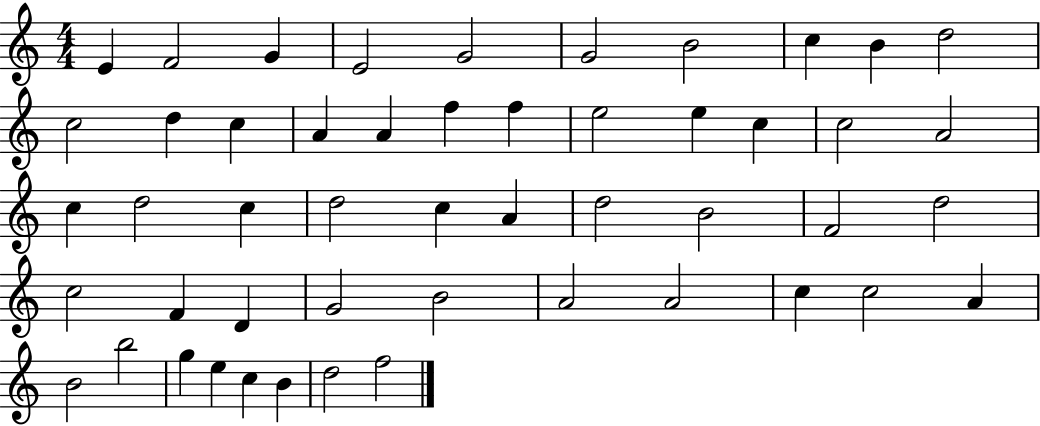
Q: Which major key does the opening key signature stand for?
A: C major